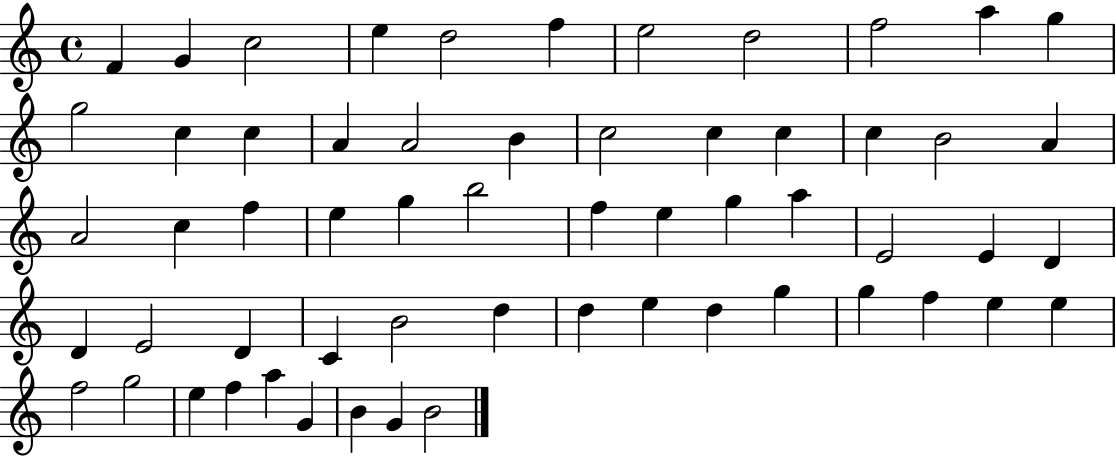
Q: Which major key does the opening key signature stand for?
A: C major